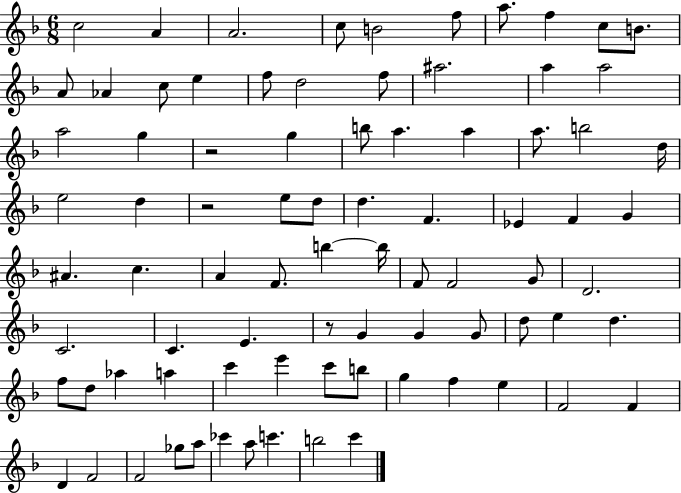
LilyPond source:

{
  \clef treble
  \numericTimeSignature
  \time 6/8
  \key f \major
  c''2 a'4 | a'2. | c''8 b'2 f''8 | a''8. f''4 c''8 b'8. | \break a'8 aes'4 c''8 e''4 | f''8 d''2 f''8 | ais''2. | a''4 a''2 | \break a''2 g''4 | r2 g''4 | b''8 a''4. a''4 | a''8. b''2 d''16 | \break e''2 d''4 | r2 e''8 d''8 | d''4. f'4. | ees'4 f'4 g'4 | \break ais'4. c''4. | a'4 f'8. b''4~ b''16 | f'8 f'2 g'8 | d'2. | \break c'2. | c'4. e'4. | r8 g'4 g'4 g'8 | d''8 e''4 d''4. | \break f''8 d''8 aes''4 a''4 | c'''4 e'''4 c'''8 b''8 | g''4 f''4 e''4 | f'2 f'4 | \break d'4 f'2 | f'2 ges''8 a''8 | ces'''4 a''8 c'''4. | b''2 c'''4 | \break \bar "|."
}